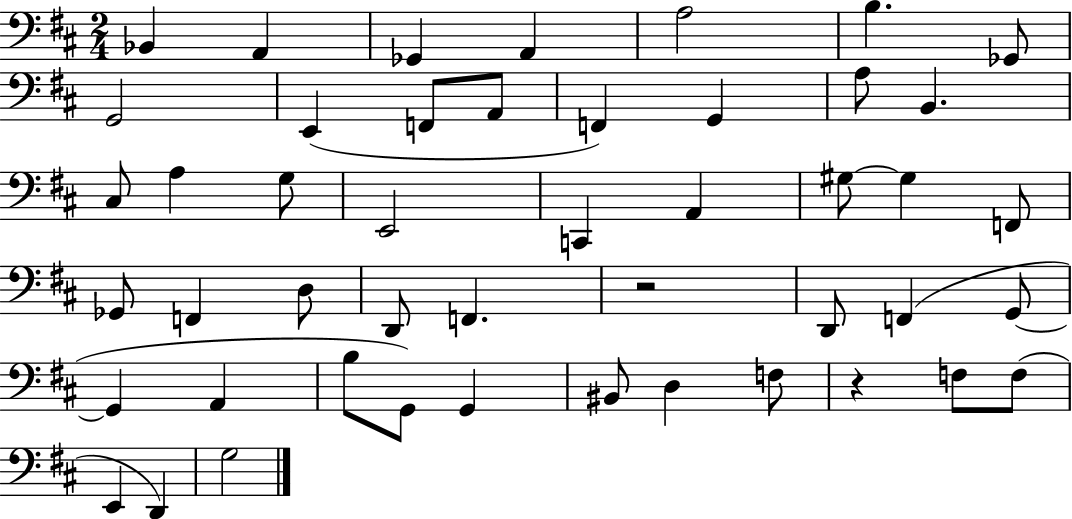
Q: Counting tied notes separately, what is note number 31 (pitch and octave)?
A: F2